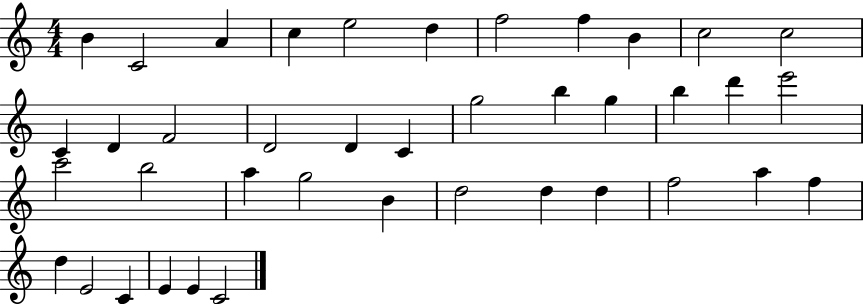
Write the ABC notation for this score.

X:1
T:
M:4/4
L:1/8
K:C
B2 C4 A2 | c2 e4 d2 | f4 f2 B2 | c4 c4 |
C2 D2 F4 | D4 D2 C2 | g4 b2 g2 | b2 d'2 e'4 |
c'4 b4 | a2 g4 B2 | d4 d2 d2 | f4 a2 f2 |
d2 E4 C2 | E2 E2 C4 |]